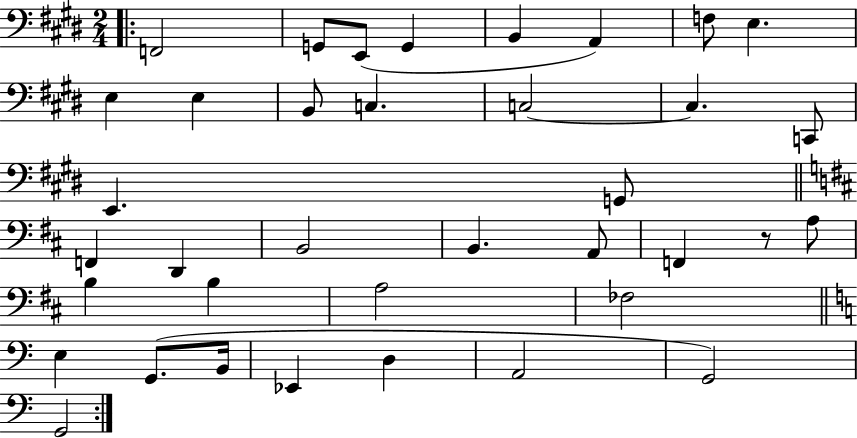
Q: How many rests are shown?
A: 1